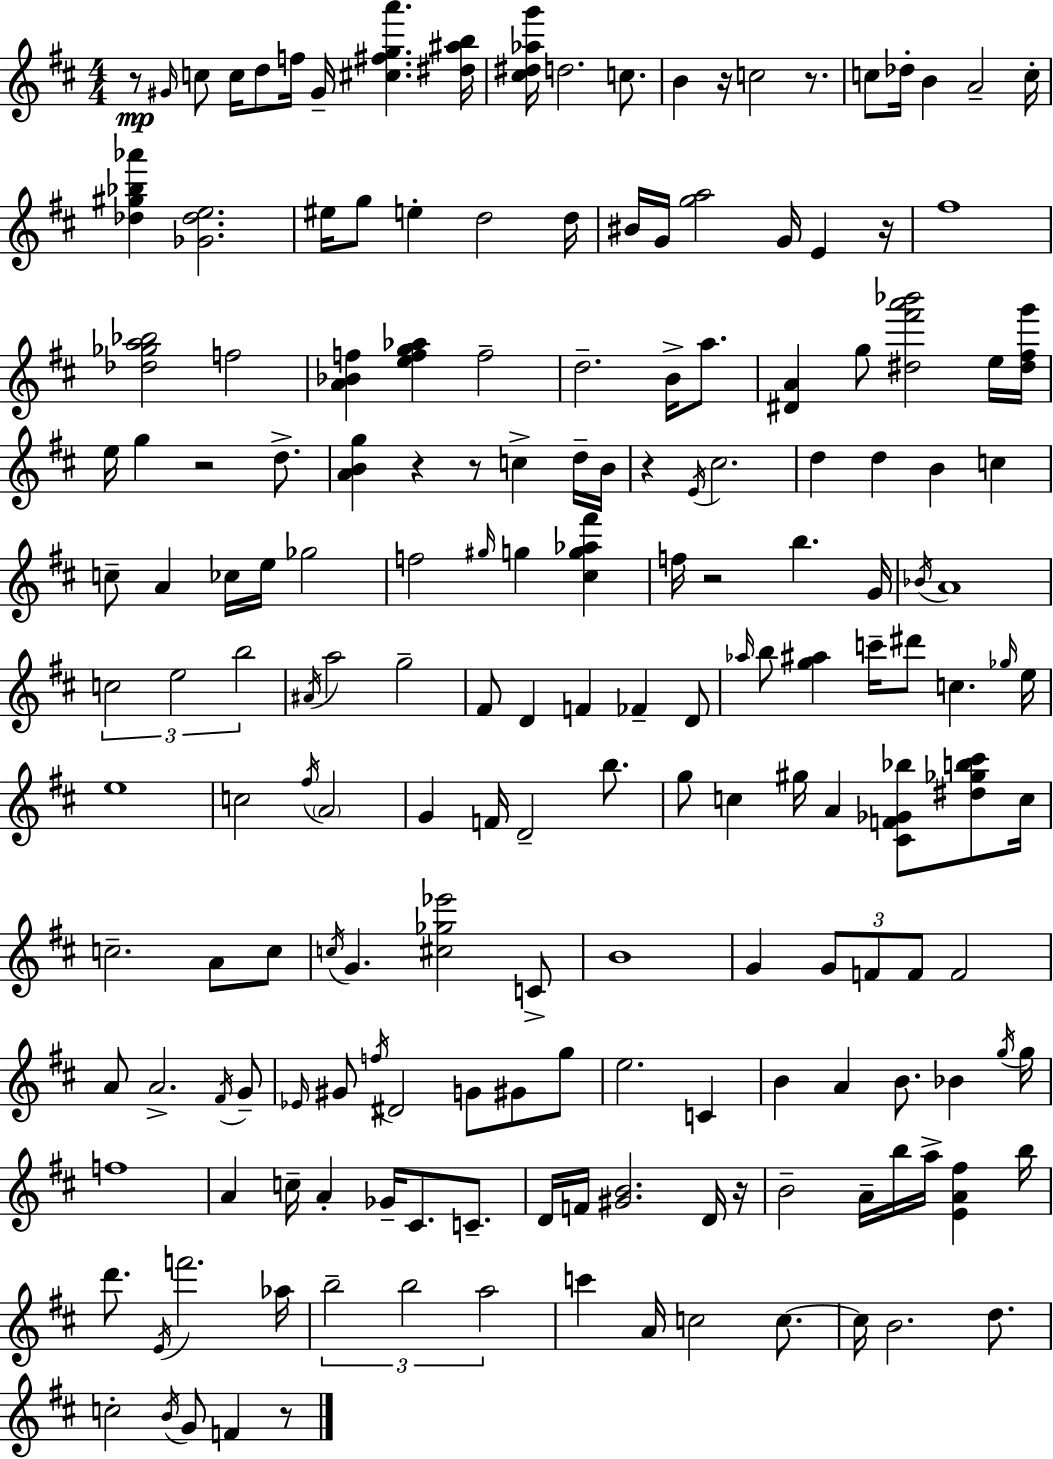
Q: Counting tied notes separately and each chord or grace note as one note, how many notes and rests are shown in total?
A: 183